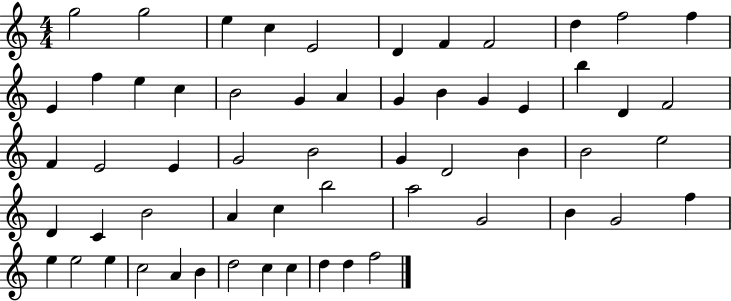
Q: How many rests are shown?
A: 0